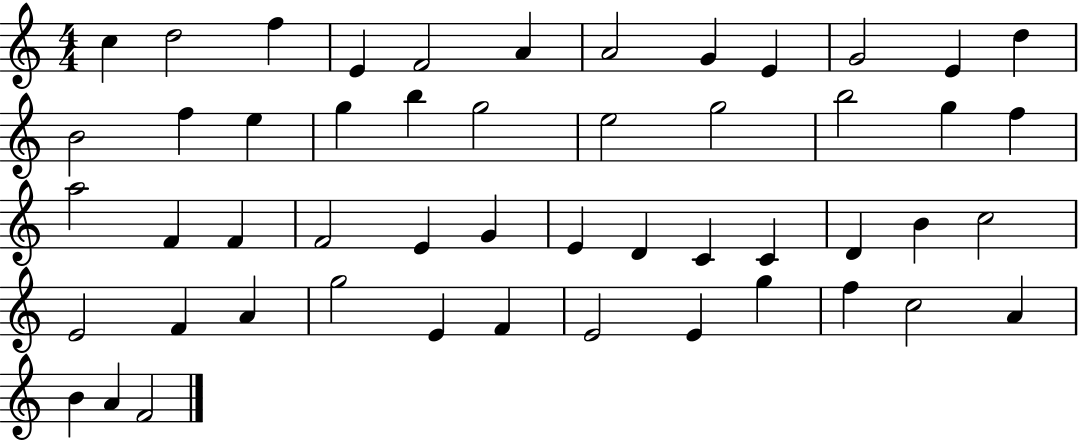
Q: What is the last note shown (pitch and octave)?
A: F4